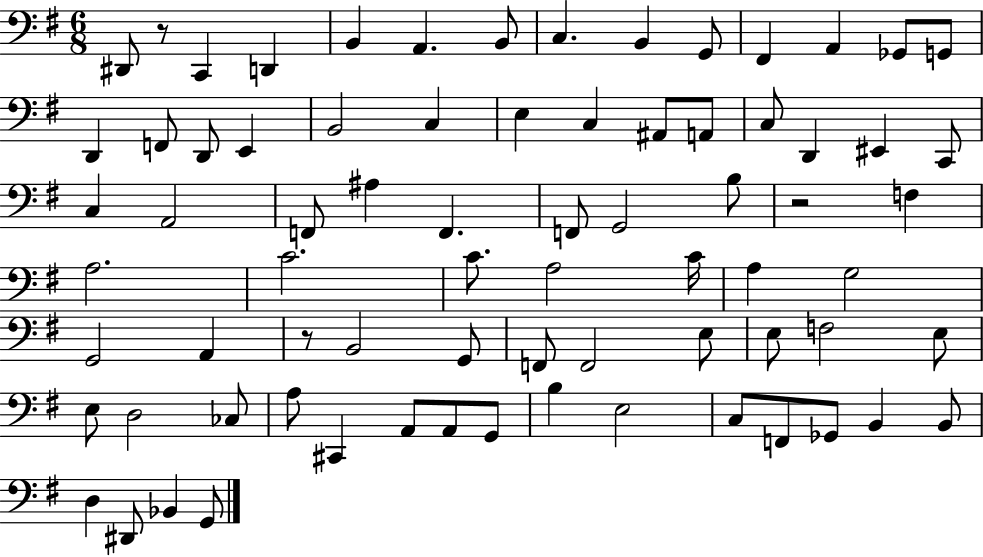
D#2/e R/e C2/q D2/q B2/q A2/q. B2/e C3/q. B2/q G2/e F#2/q A2/q Gb2/e G2/e D2/q F2/e D2/e E2/q B2/h C3/q E3/q C3/q A#2/e A2/e C3/e D2/q E#2/q C2/e C3/q A2/h F2/e A#3/q F2/q. F2/e G2/h B3/e R/h F3/q A3/h. C4/h. C4/e. A3/h C4/s A3/q G3/h G2/h A2/q R/e B2/h G2/e F2/e F2/h E3/e E3/e F3/h E3/e E3/e D3/h Cb3/e A3/e C#2/q A2/e A2/e G2/e B3/q E3/h C3/e F2/e Gb2/e B2/q B2/e D3/q D#2/e Bb2/q G2/e